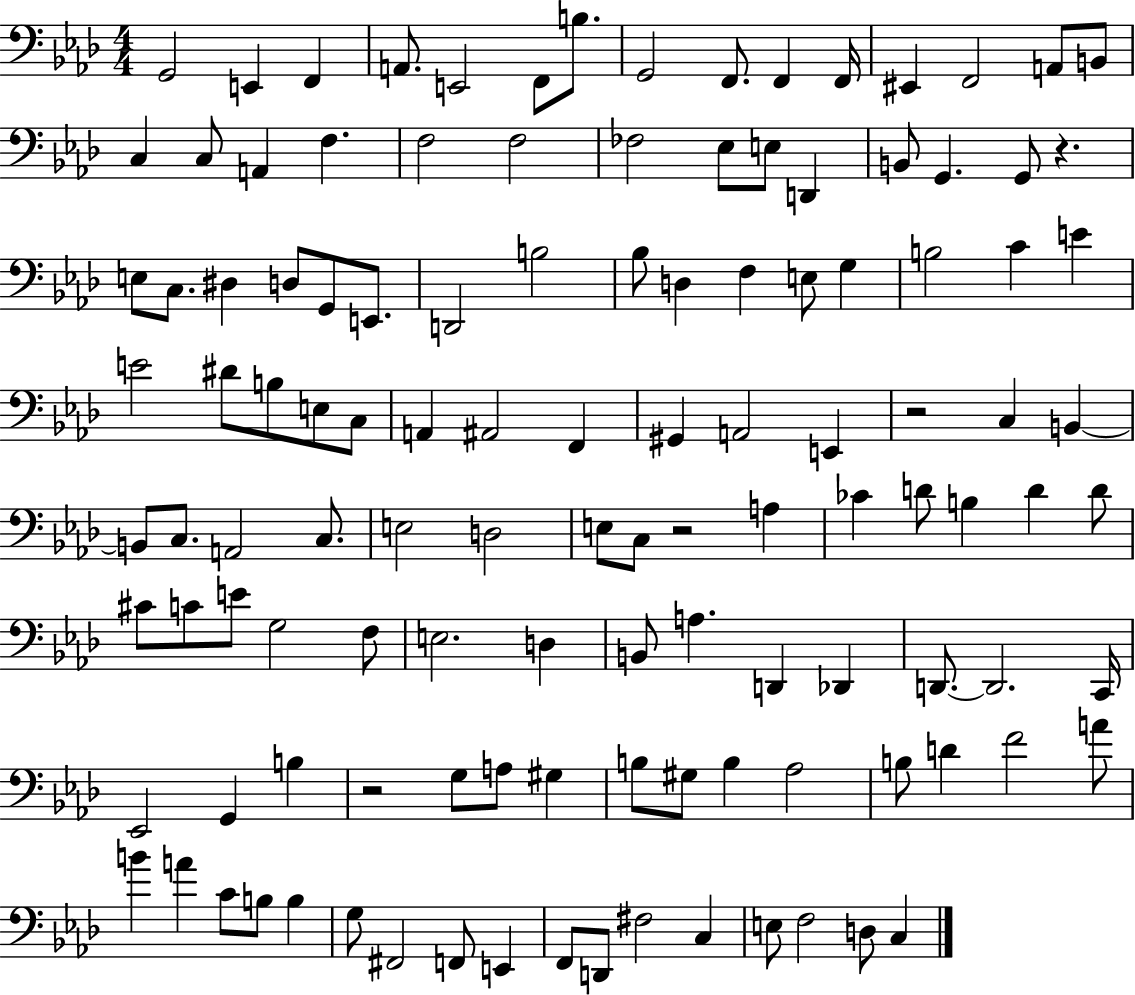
G2/h E2/q F2/q A2/e. E2/h F2/e B3/e. G2/h F2/e. F2/q F2/s E#2/q F2/h A2/e B2/e C3/q C3/e A2/q F3/q. F3/h F3/h Fb3/h Eb3/e E3/e D2/q B2/e G2/q. G2/e R/q. E3/e C3/e. D#3/q D3/e G2/e E2/e. D2/h B3/h Bb3/e D3/q F3/q E3/e G3/q B3/h C4/q E4/q E4/h D#4/e B3/e E3/e C3/e A2/q A#2/h F2/q G#2/q A2/h E2/q R/h C3/q B2/q B2/e C3/e. A2/h C3/e. E3/h D3/h E3/e C3/e R/h A3/q Cb4/q D4/e B3/q D4/q D4/e C#4/e C4/e E4/e G3/h F3/e E3/h. D3/q B2/e A3/q. D2/q Db2/q D2/e. D2/h. C2/s Eb2/h G2/q B3/q R/h G3/e A3/e G#3/q B3/e G#3/e B3/q Ab3/h B3/e D4/q F4/h A4/e B4/q A4/q C4/e B3/e B3/q G3/e F#2/h F2/e E2/q F2/e D2/e F#3/h C3/q E3/e F3/h D3/e C3/q